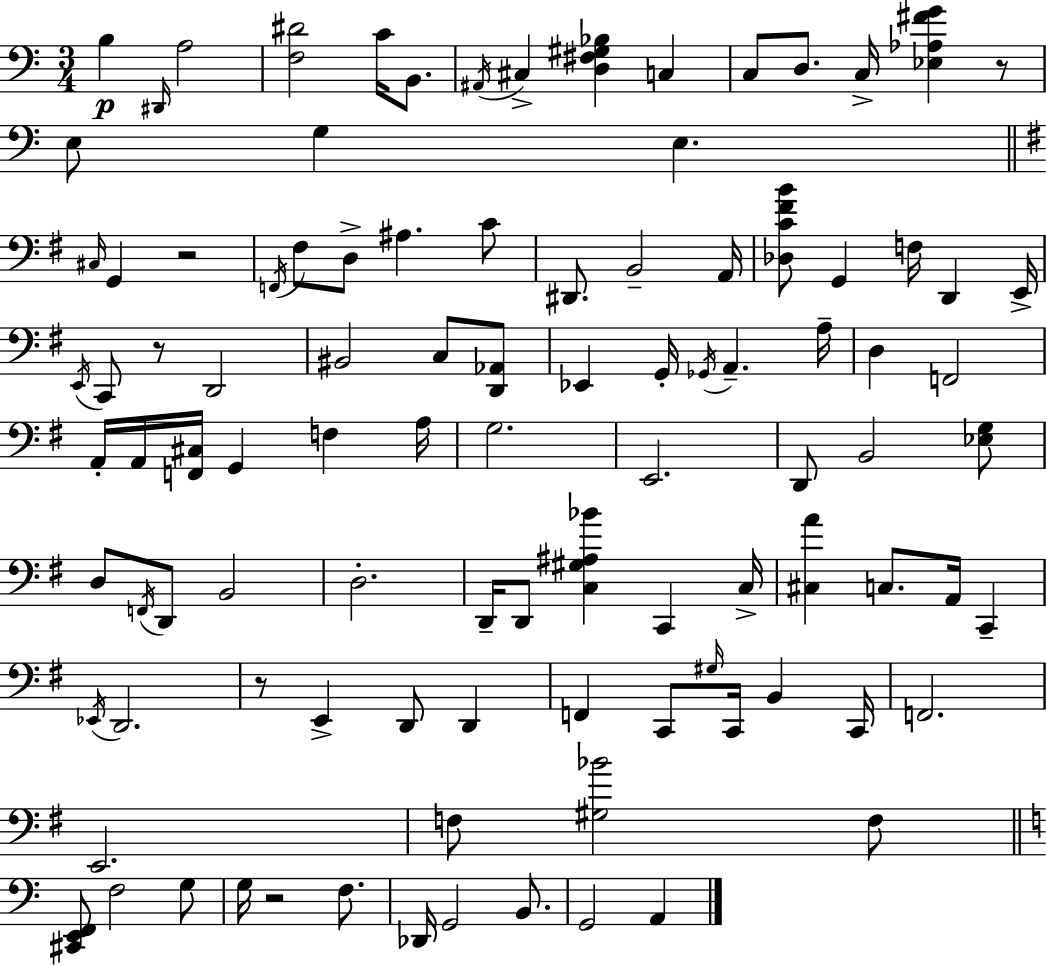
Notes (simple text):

B3/q {D#2/s} A3/h [F3,D#4]/h C4/s B2/e. {A#2/s} C#3/q [D3,F#3,G#3,Bb3]/q C3/q C3/e D3/e. C3/s [Eb3,Ab3,F#4,G4]/q R/e E3/e G3/q E3/q. {C#3/s} G2/q R/h {F2/s} F#3/e D3/e A#3/q. C4/e D#2/e. B2/h A2/s [Db3,C4,F#4,B4]/e G2/q F3/s D2/q E2/s {E2/s} C2/e R/e D2/h B#2/h C3/e [D2,Ab2]/e Eb2/q G2/s {Gb2/s} A2/q. A3/s D3/q F2/h A2/s A2/s [F2,C#3]/s G2/q F3/q A3/s G3/h. E2/h. D2/e B2/h [Eb3,G3]/e D3/e {F2/s} D2/e B2/h D3/h. D2/s D2/e [C3,G#3,A#3,Bb4]/q C2/q C3/s [C#3,A4]/q C3/e. A2/s C2/q {Eb2/s} D2/h. R/e E2/q D2/e D2/q F2/q C2/e {G#3/s} C2/s B2/q C2/s F2/h. E2/h. F3/e [G#3,Bb4]/h F3/e [C#2,E2,F2]/e F3/h G3/e G3/s R/h F3/e. Db2/s G2/h B2/e. G2/h A2/q